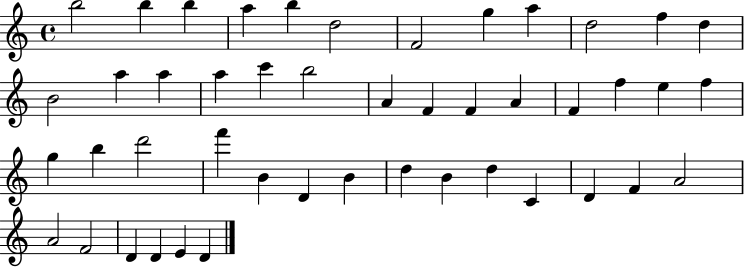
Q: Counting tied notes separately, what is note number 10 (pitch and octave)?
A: D5